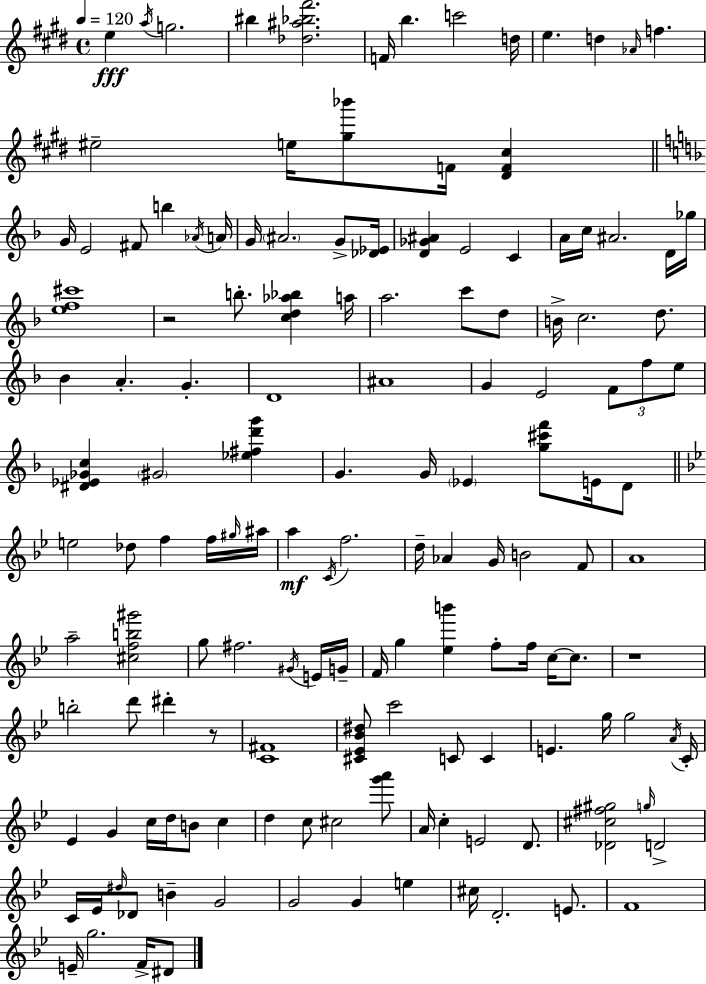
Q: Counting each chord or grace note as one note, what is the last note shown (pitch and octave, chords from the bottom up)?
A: D#4